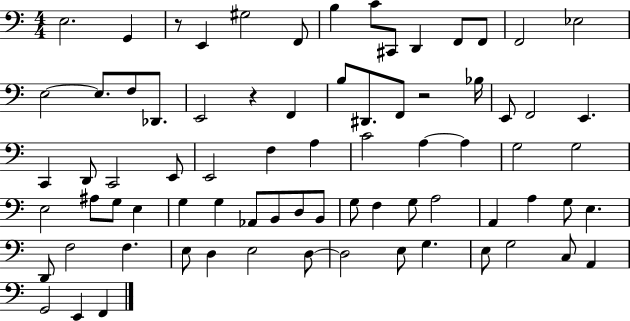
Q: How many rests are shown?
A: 3